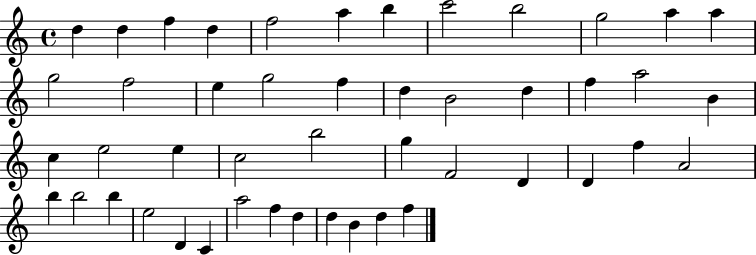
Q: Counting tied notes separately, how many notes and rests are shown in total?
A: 47